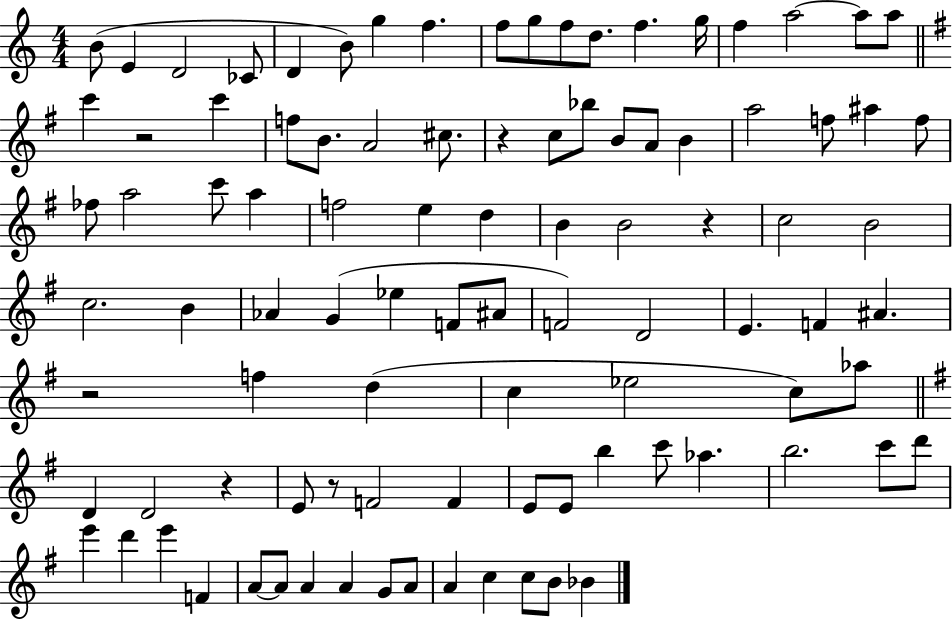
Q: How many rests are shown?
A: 6